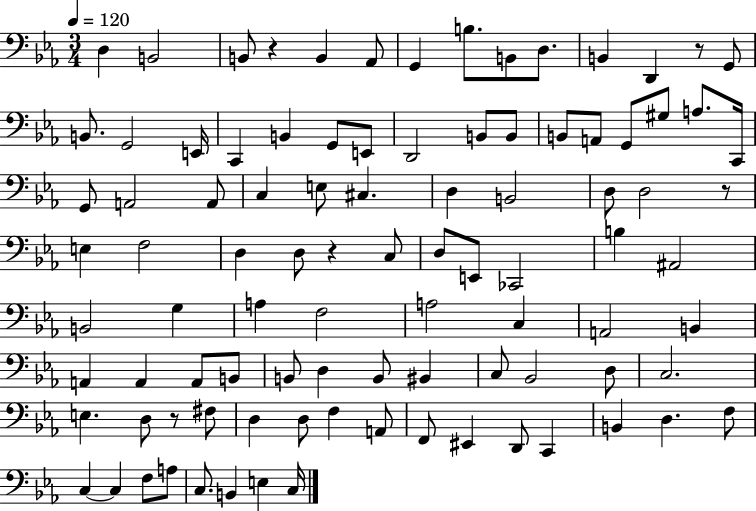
D3/q B2/h B2/e R/q B2/q Ab2/e G2/q B3/e. B2/e D3/e. B2/q D2/q R/e G2/e B2/e. G2/h E2/s C2/q B2/q G2/e E2/e D2/h B2/e B2/e B2/e A2/e G2/e G#3/e A3/e. C2/s G2/e A2/h A2/e C3/q E3/e C#3/q. D3/q B2/h D3/e D3/h R/e E3/q F3/h D3/q D3/e R/q C3/e D3/e E2/e Cb2/h B3/q A#2/h B2/h G3/q A3/q F3/h A3/h C3/q A2/h B2/q A2/q A2/q A2/e B2/e B2/e D3/q B2/e B#2/q C3/e Bb2/h D3/e C3/h. E3/q. D3/e R/e F#3/e D3/q D3/e F3/q A2/e F2/e E#2/q D2/e C2/q B2/q D3/q. F3/e C3/q C3/q F3/e A3/e C3/e. B2/q E3/q C3/s